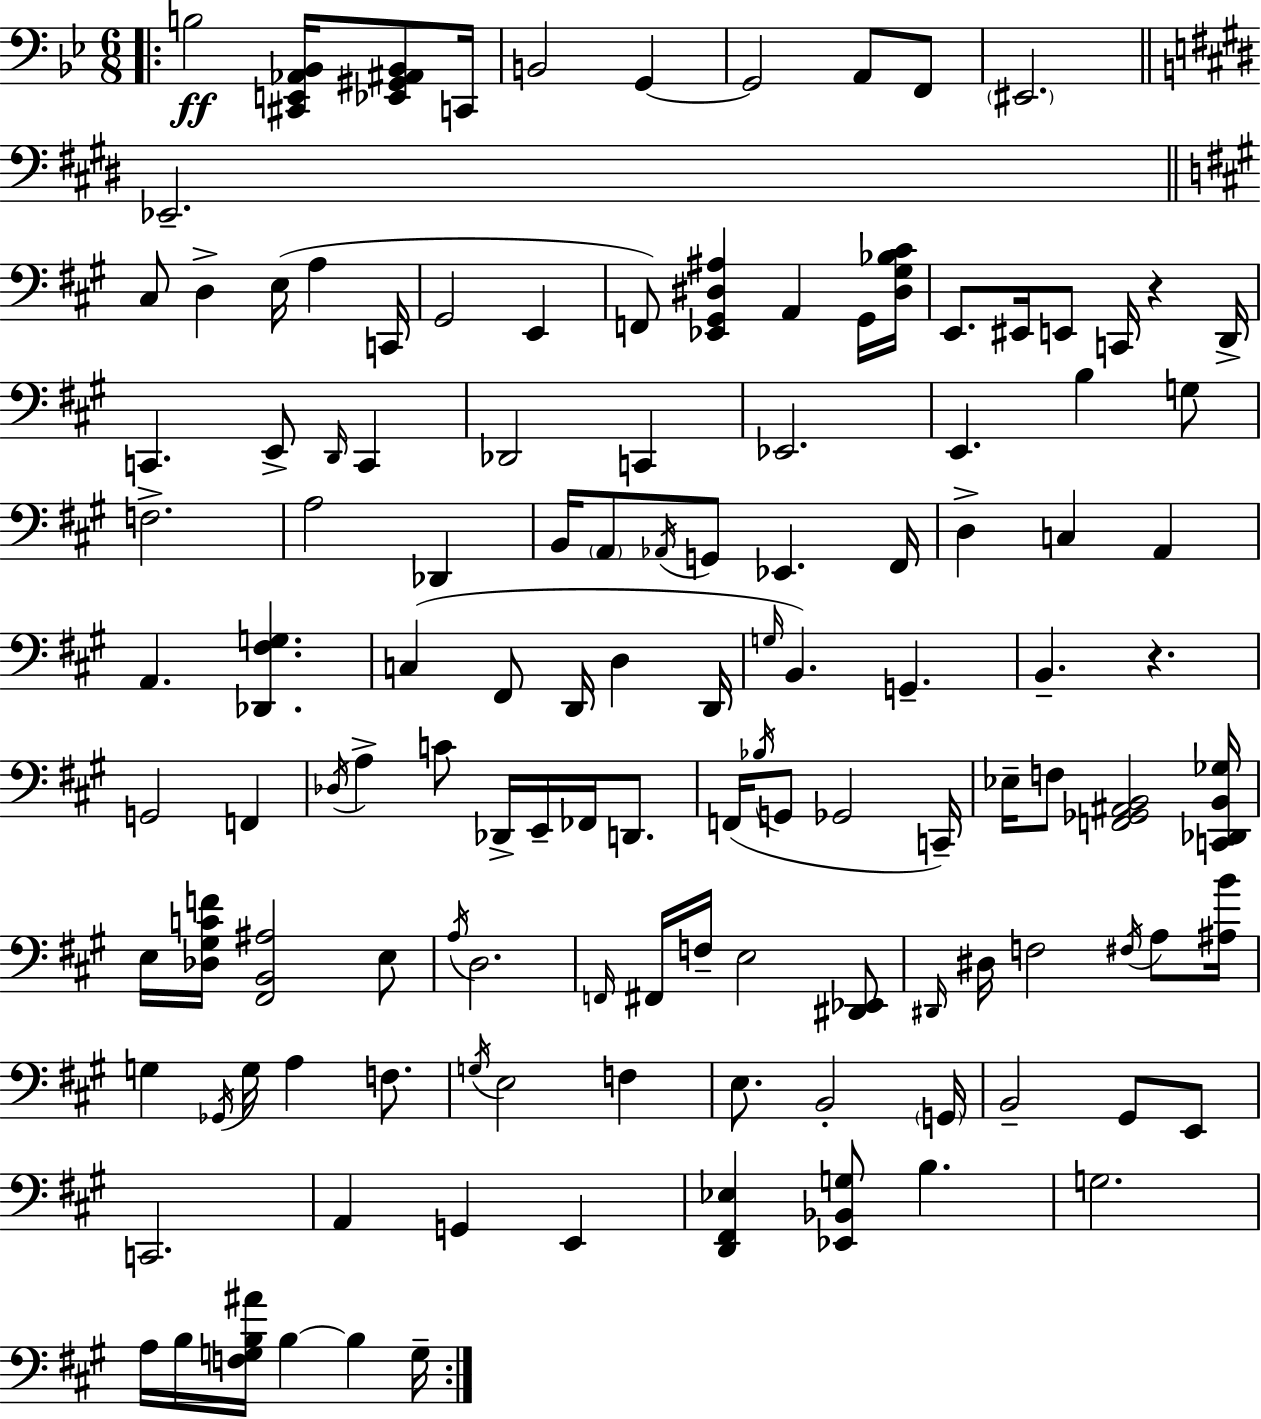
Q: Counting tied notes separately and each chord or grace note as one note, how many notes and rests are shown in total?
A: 126